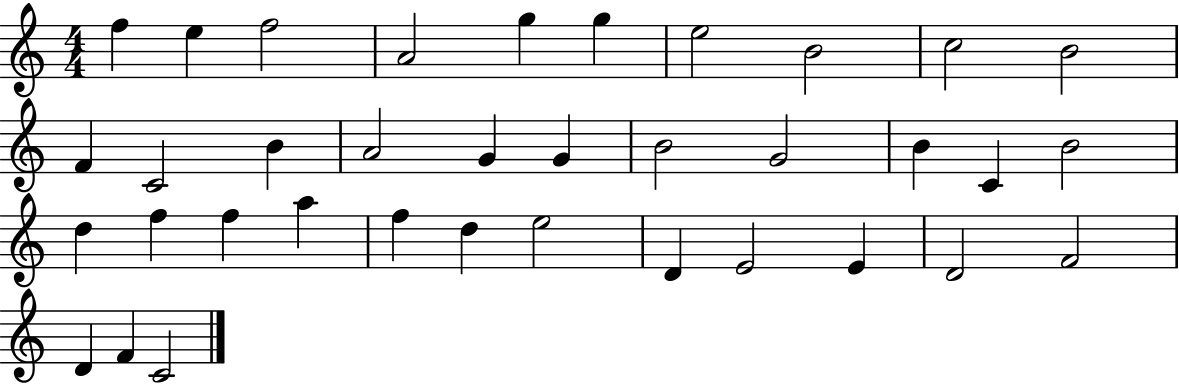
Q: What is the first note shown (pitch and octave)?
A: F5